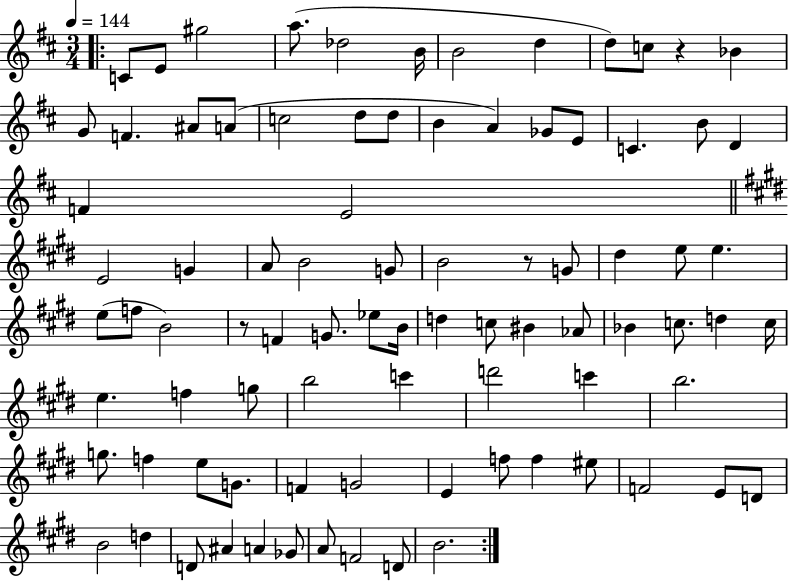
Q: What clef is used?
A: treble